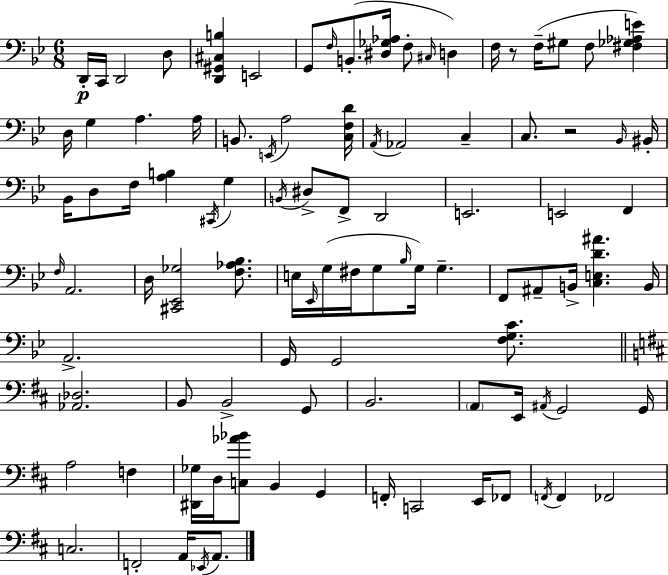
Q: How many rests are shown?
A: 2